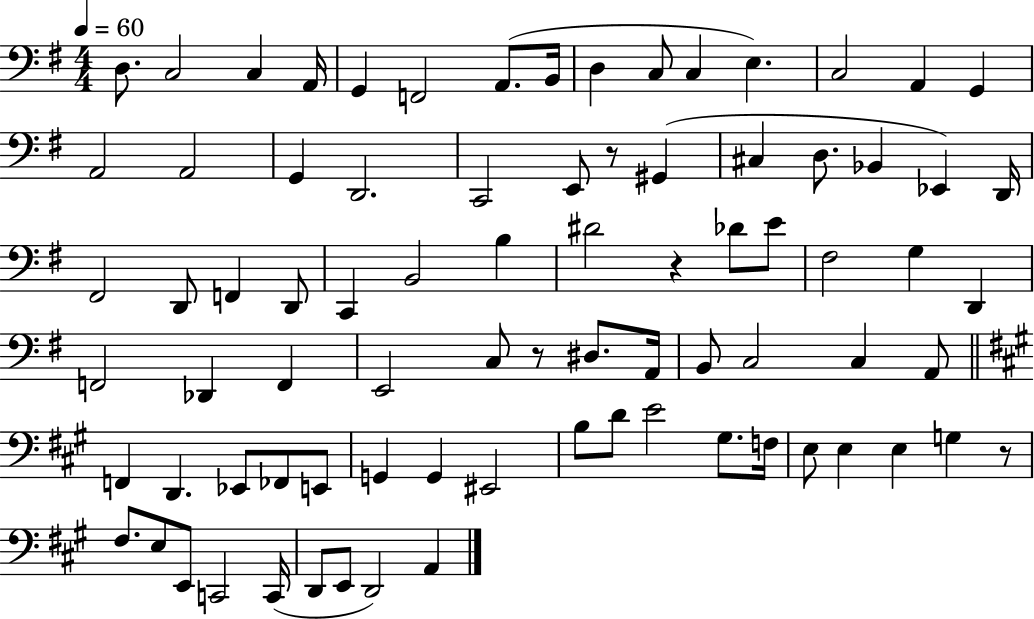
{
  \clef bass
  \numericTimeSignature
  \time 4/4
  \key g \major
  \tempo 4 = 60
  d8. c2 c4 a,16 | g,4 f,2 a,8.( b,16 | d4 c8 c4 e4.) | c2 a,4 g,4 | \break a,2 a,2 | g,4 d,2. | c,2 e,8 r8 gis,4( | cis4 d8. bes,4 ees,4) d,16 | \break fis,2 d,8 f,4 d,8 | c,4 b,2 b4 | dis'2 r4 des'8 e'8 | fis2 g4 d,4 | \break f,2 des,4 f,4 | e,2 c8 r8 dis8. a,16 | b,8 c2 c4 a,8 | \bar "||" \break \key a \major f,4 d,4. ees,8 fes,8 e,8 | g,4 g,4 eis,2 | b8 d'8 e'2 gis8. f16 | e8 e4 e4 g4 r8 | \break fis8. e8 e,8 c,2 c,16( | d,8 e,8 d,2) a,4 | \bar "|."
}